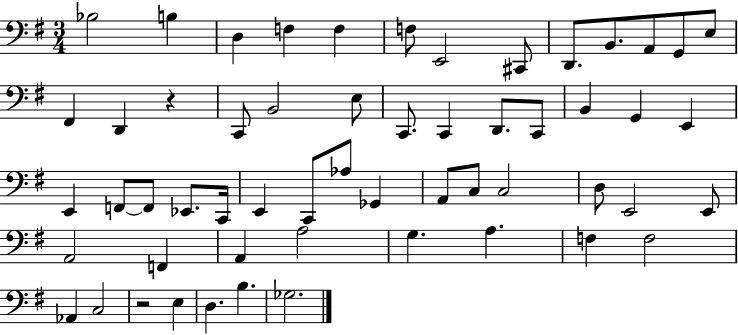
Bb3/h B3/q D3/q F3/q F3/q F3/e E2/h C#2/e D2/e. B2/e. A2/e G2/e E3/e F#2/q D2/q R/q C2/e B2/h E3/e C2/e. C2/q D2/e. C2/e B2/q G2/q E2/q E2/q F2/e F2/e Eb2/e. C2/s E2/q C2/e Ab3/e Gb2/q A2/e C3/e C3/h D3/e E2/h E2/e A2/h F2/q A2/q A3/h G3/q. A3/q. F3/q F3/h Ab2/q C3/h R/h E3/q D3/q. B3/q. Gb3/h.